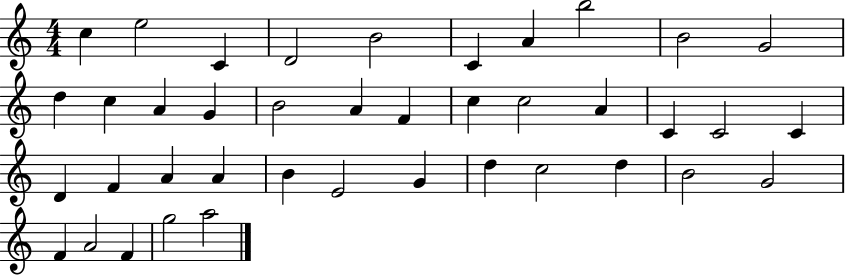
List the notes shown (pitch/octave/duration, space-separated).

C5/q E5/h C4/q D4/h B4/h C4/q A4/q B5/h B4/h G4/h D5/q C5/q A4/q G4/q B4/h A4/q F4/q C5/q C5/h A4/q C4/q C4/h C4/q D4/q F4/q A4/q A4/q B4/q E4/h G4/q D5/q C5/h D5/q B4/h G4/h F4/q A4/h F4/q G5/h A5/h